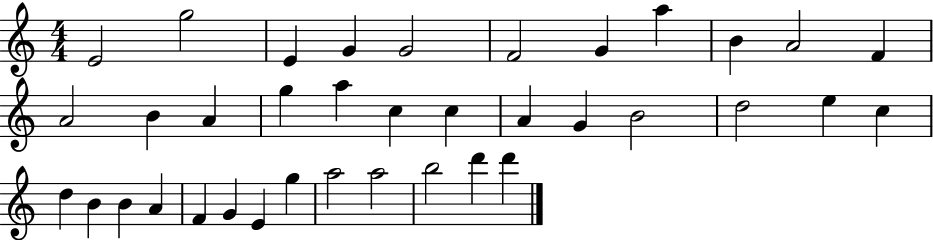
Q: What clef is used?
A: treble